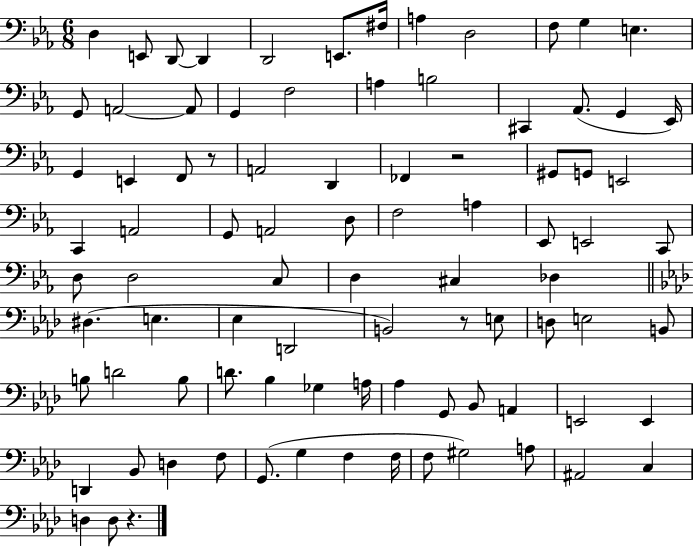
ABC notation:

X:1
T:
M:6/8
L:1/8
K:Eb clef=bass
D,2 =E,, D,,- D,,2 | D,,4 =E,,3/2 ^F,/2 | =A,2 D,4 | F, G,2 =E,3 |
G,, =A,,4- =A,, | G,,2 F,4 | =A,2 =B,4 | ^C,,2 (A,,3/2 G,,2 E,,/2) |
G,,2 =E,,2 F,, z | =A,,4 D,,2 | _F,,2 z4 | ^G,, =G,, =E,,4 |
C,,2 =A,,4 | G,, =A,,4 D, | F,4 =A,2 | E,, =E,,4 C,, |
D, D,4 C, | D,2 ^C,2 _D,2 ||
K:Ab clef=bass
(^D,3 =E,3 | E,2 =D,,4 | =B,,4) z =E, | =D, =E,4 =B,, |
=B, =D4 =B, | =D3/2 B,2 _G,2 =A,/2 | A,2 G,, B,, =A,,2 | =E,,4 =E,,2 |
=D,,2 B,, =D,2 F, | (G,,3/2 G,2 F,2 F,/2 | F, ^G,4) =A, | ^A,,4 C,2 |
=D,2 =D, z3 |]